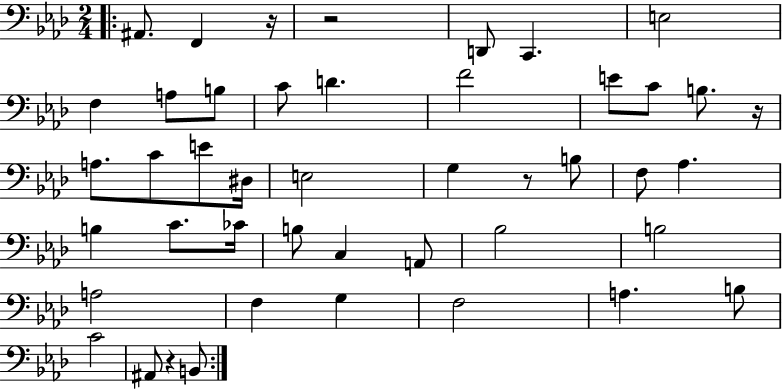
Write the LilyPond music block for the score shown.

{
  \clef bass
  \numericTimeSignature
  \time 2/4
  \key aes \major
  \repeat volta 2 { \bar ".|:" ais,8. f,4 r16 | r2 | d,8 c,4. | e2 | \break f4 a8 b8 | c'8 d'4. | f'2 | e'8 c'8 b8. r16 | \break a8. c'8 e'8 dis16 | e2 | g4 r8 b8 | f8 aes4. | \break b4 c'8. ces'16 | b8 c4 a,8 | bes2 | b2 | \break a2 | f4 g4 | f2 | a4. b8 | \break c'2 | ais,8 r4 b,8 | }
}